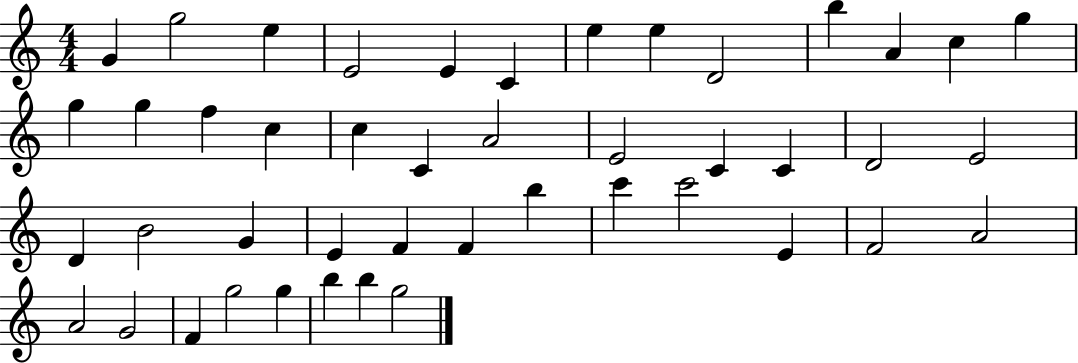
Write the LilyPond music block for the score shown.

{
  \clef treble
  \numericTimeSignature
  \time 4/4
  \key c \major
  g'4 g''2 e''4 | e'2 e'4 c'4 | e''4 e''4 d'2 | b''4 a'4 c''4 g''4 | \break g''4 g''4 f''4 c''4 | c''4 c'4 a'2 | e'2 c'4 c'4 | d'2 e'2 | \break d'4 b'2 g'4 | e'4 f'4 f'4 b''4 | c'''4 c'''2 e'4 | f'2 a'2 | \break a'2 g'2 | f'4 g''2 g''4 | b''4 b''4 g''2 | \bar "|."
}